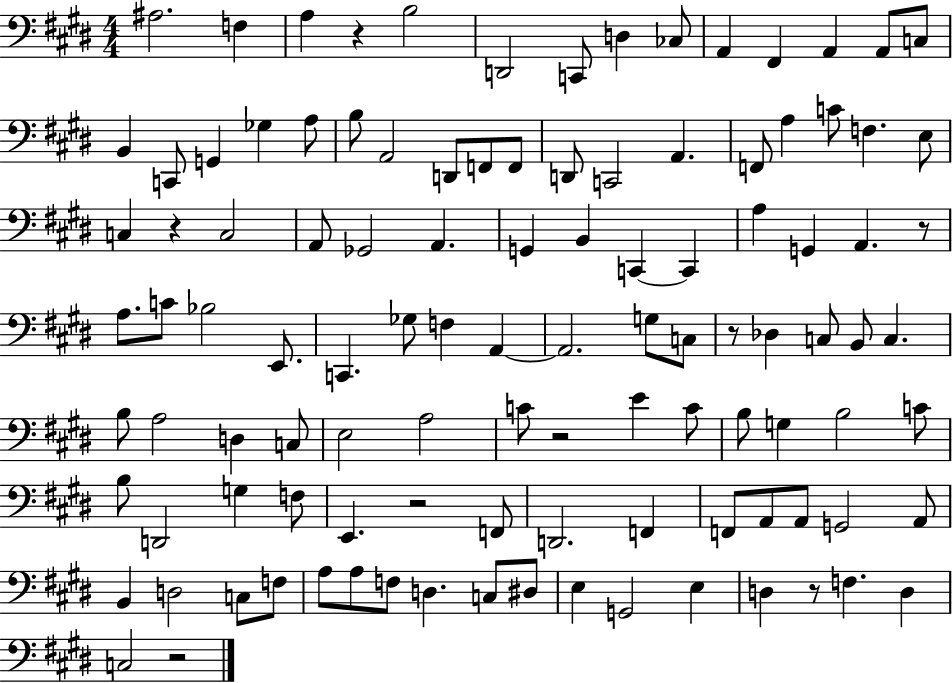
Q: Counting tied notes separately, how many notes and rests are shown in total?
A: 109